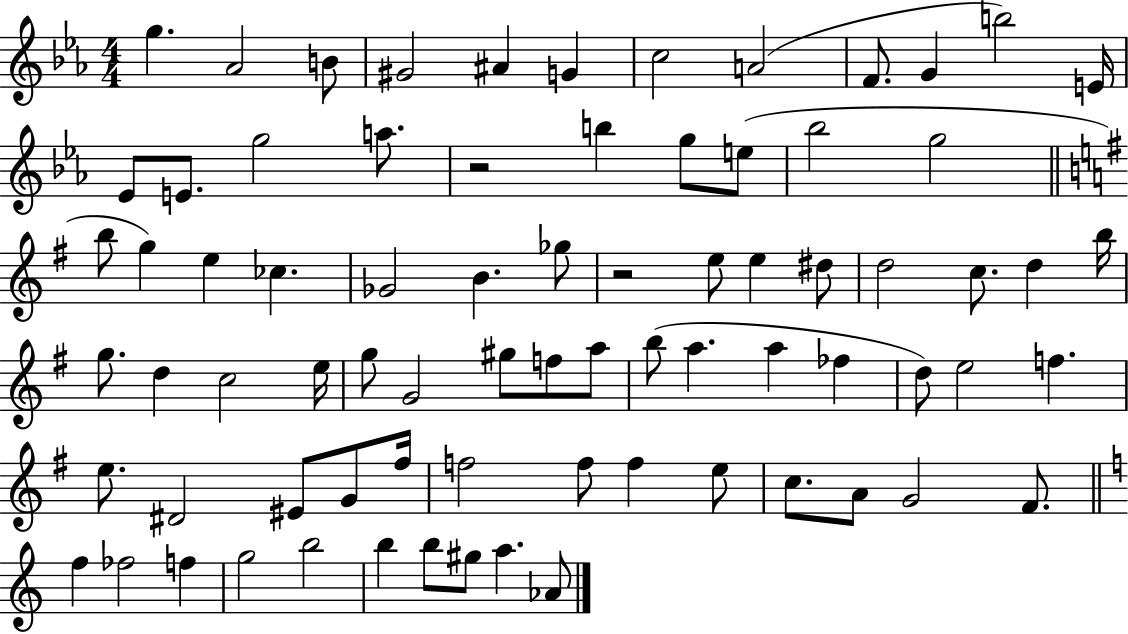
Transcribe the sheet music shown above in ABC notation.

X:1
T:
M:4/4
L:1/8
K:Eb
g3 A4 =B | ^G4 ^A2 =G2 | c4 (=A4 | F3/2 G2 =b4) =E/2 |
E =E3/2 g4 =a3/2 | z4 =b2 g (=e | b4 g4 ||
K:G
b g2) e2 _c3 | _G4 B3 _g | z4 e e2 ^d | d4 c3/2 d2 b/2 |
g3/2 d2 c4 e/2 | g G4 ^g =f a | (b a3 a2 _f2 | d) e4 =f3 |
e3/2 ^D4 ^E G f/2 | =f4 =f =f2 e | c3/2 A G4 F3/2 ||
K:C
f2 _f4 =f2 | g4 b4 | b2 b ^g a3 _A |]